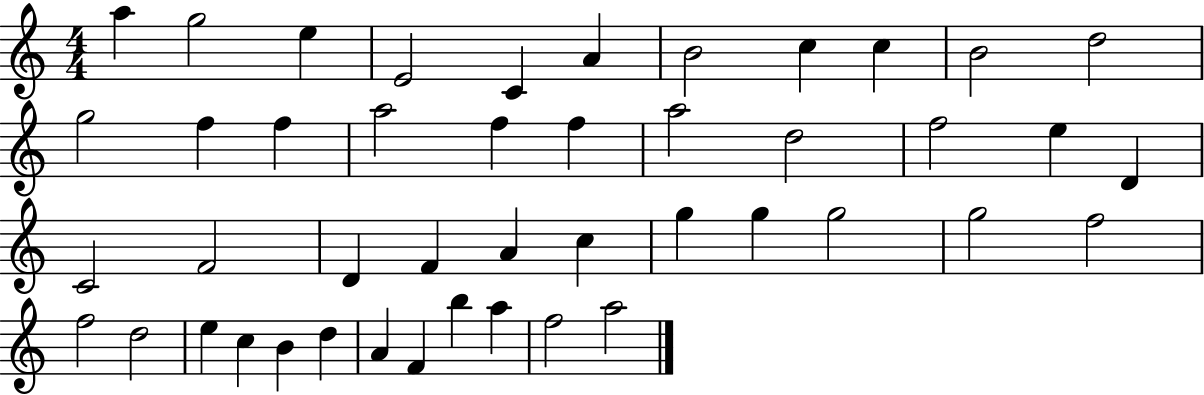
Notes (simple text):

A5/q G5/h E5/q E4/h C4/q A4/q B4/h C5/q C5/q B4/h D5/h G5/h F5/q F5/q A5/h F5/q F5/q A5/h D5/h F5/h E5/q D4/q C4/h F4/h D4/q F4/q A4/q C5/q G5/q G5/q G5/h G5/h F5/h F5/h D5/h E5/q C5/q B4/q D5/q A4/q F4/q B5/q A5/q F5/h A5/h